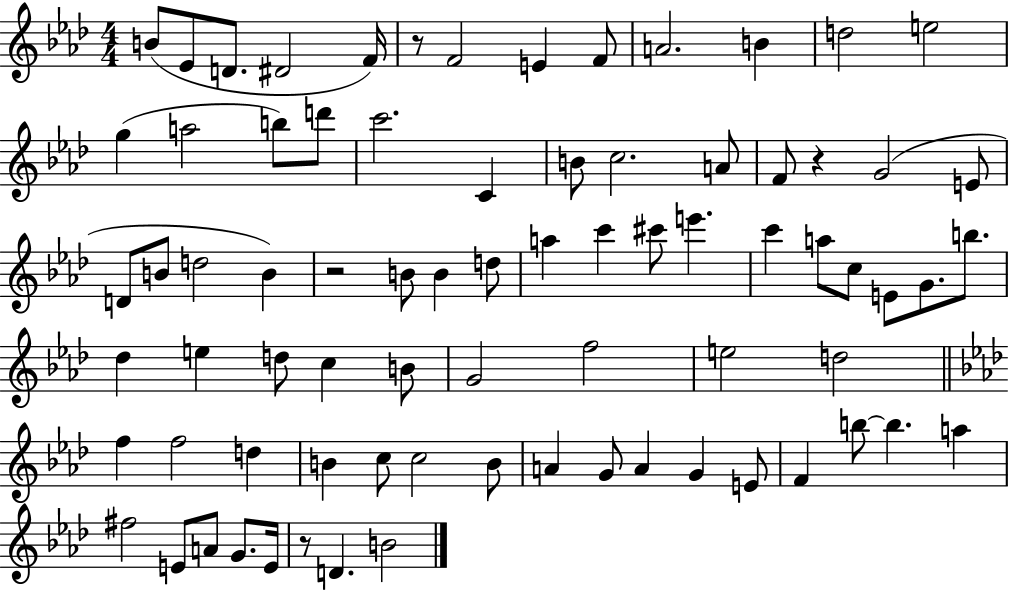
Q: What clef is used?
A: treble